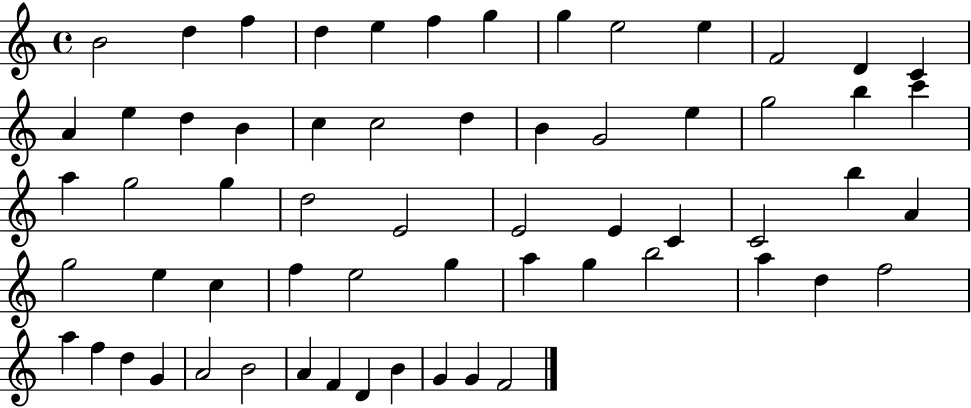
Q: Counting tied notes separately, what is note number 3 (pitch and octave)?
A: F5